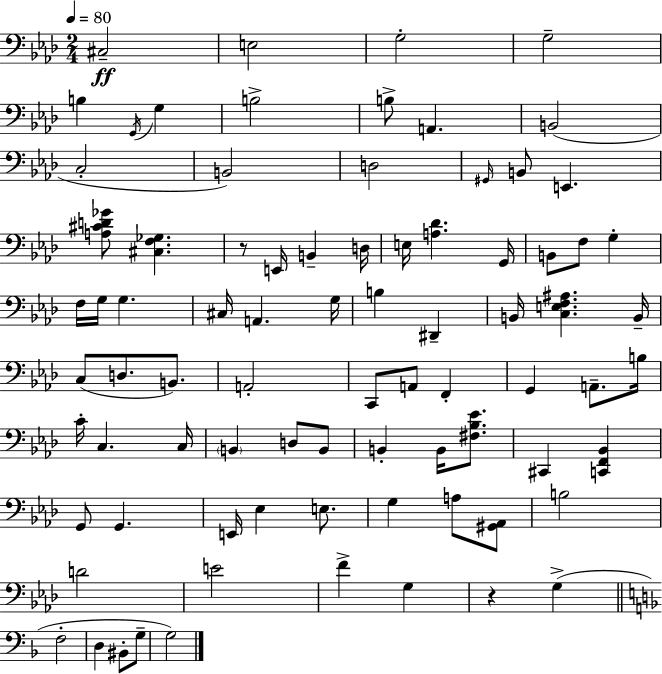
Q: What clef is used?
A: bass